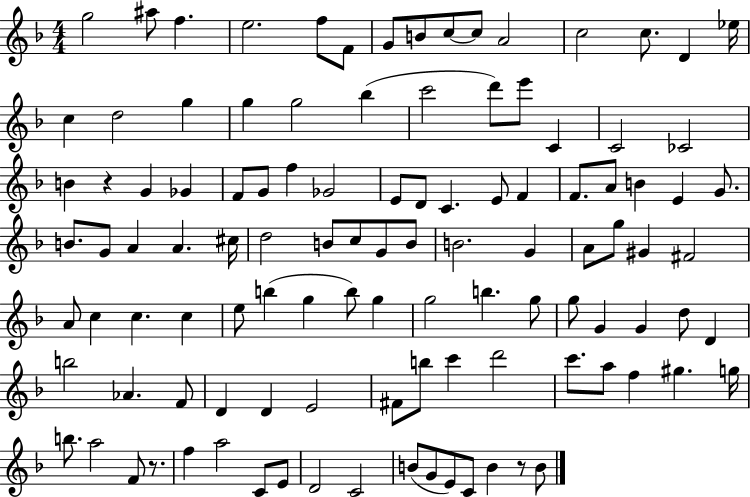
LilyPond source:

{
  \clef treble
  \numericTimeSignature
  \time 4/4
  \key f \major
  g''2 ais''8 f''4. | e''2. f''8 f'8 | g'8 b'8 c''8~ c''8 a'2 | c''2 c''8. d'4 ees''16 | \break c''4 d''2 g''4 | g''4 g''2 bes''4( | c'''2 d'''8) e'''8 c'4 | c'2 ces'2 | \break b'4 r4 g'4 ges'4 | f'8 g'8 f''4 ges'2 | e'8 d'8 c'4. e'8 f'4 | f'8. a'8 b'4 e'4 g'8. | \break b'8. g'8 a'4 a'4. cis''16 | d''2 b'8 c''8 g'8 b'8 | b'2. g'4 | a'8 g''8 gis'4 fis'2 | \break a'8 c''4 c''4. c''4 | e''8 b''4( g''4 b''8) g''4 | g''2 b''4. g''8 | g''8 g'4 g'4 d''8 d'4 | \break b''2 aes'4. f'8 | d'4 d'4 e'2 | fis'8 b''8 c'''4 d'''2 | c'''8. a''8 f''4 gis''4. g''16 | \break b''8. a''2 f'8 r8. | f''4 a''2 c'8 e'8 | d'2 c'2 | b'8( g'8 e'8) c'8 b'4 r8 b'8 | \break \bar "|."
}